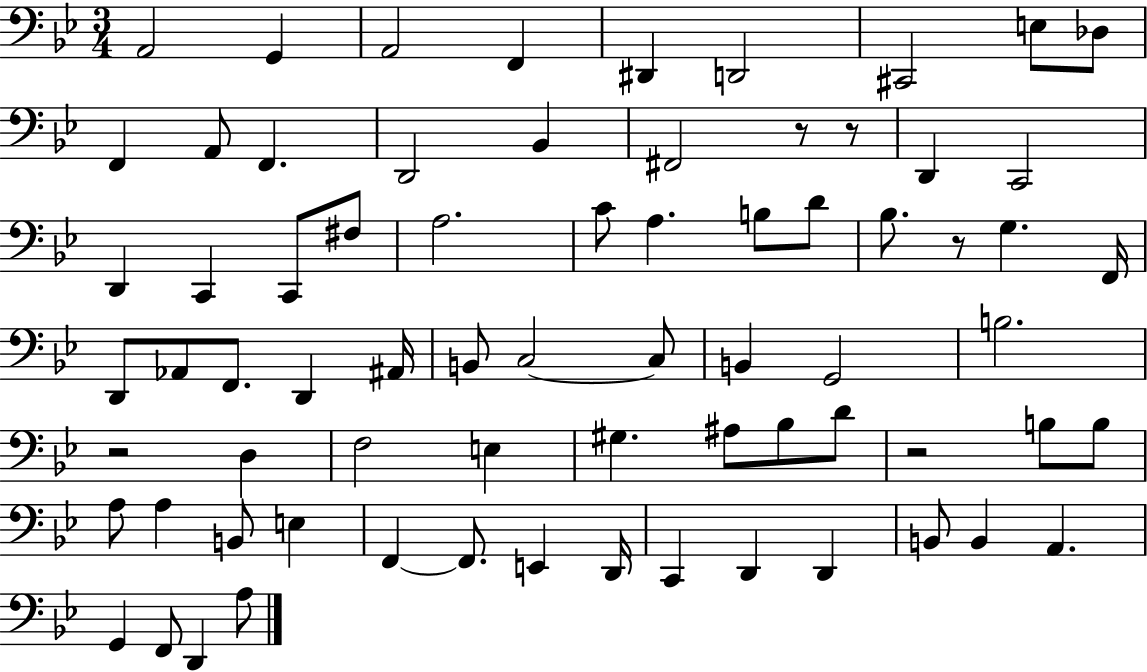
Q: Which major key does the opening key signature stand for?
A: Bb major